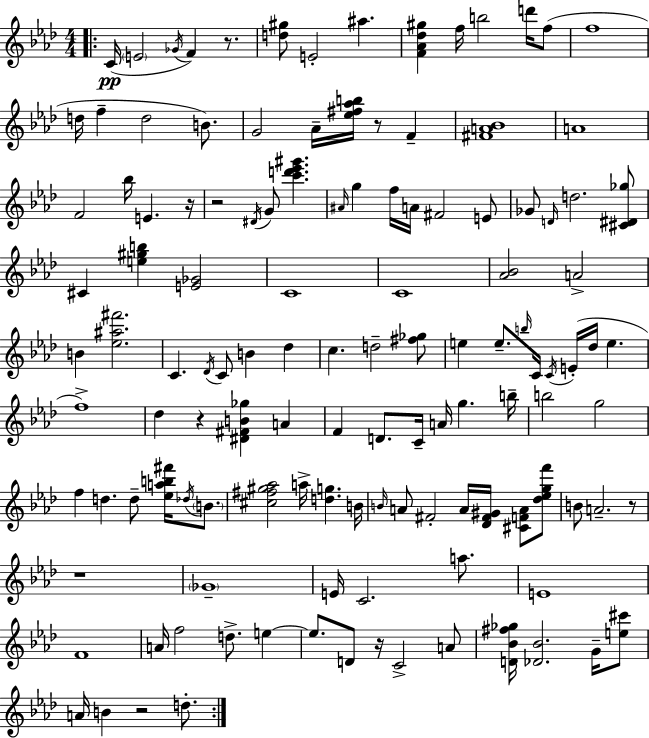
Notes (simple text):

C4/s E4/h {Gb4/s} F4/q R/e. [D5,G#5]/e E4/h A#5/q. [F4,Ab4,Db5,G#5]/q F5/s B5/h D6/s F5/e F5/w D5/s F5/q D5/h B4/e. G4/h Ab4/s [Eb5,F#5,Ab5,B5]/s R/e F4/q [F#4,A4,Bb4]/w A4/w F4/h Bb5/s E4/q. R/s R/h {D#4/s} G4/e [C6,D6,Eb6,G#6]/q. {A#4/s} G5/q F5/s A4/s F#4/h E4/e Gb4/e {D4/s} D5/h. [C#4,D#4,Gb5]/e C#4/q [E5,G#5,B5]/q [E4,Gb4]/h C4/w C4/w [Ab4,Bb4]/h A4/h B4/q [Eb5,A#5,F#6]/h. C4/q. {Db4/s} C4/e B4/q Db5/q C5/q. D5/h [F#5,Gb5]/e E5/q E5/e. {B5/s} C4/s {C4/s} E4/s Db5/s E5/q. F5/w Db5/q R/q [D#4,F#4,B4,Gb5]/q A4/q F4/q D4/e. C4/s A4/s G5/q. B5/s B5/h G5/h F5/q D5/q. D5/e [Eb5,A5,B5,F#6]/s {Db5/s} B4/e. [C#5,F#5,G#5,Ab5]/h A5/s [D5,G5]/q. B4/s {B4/s} A4/e F#4/h A4/s [Db4,F#4,G#4]/s [C#4,F4,A4]/e [Db5,Eb5,G5,F6]/e B4/e A4/h. R/e R/w Gb4/w E4/s C4/h. A5/e. E4/w F4/w A4/s F5/h D5/e. E5/q E5/e. D4/e R/s C4/h A4/e [D4,Bb4,F#5,Gb5]/s [Db4,Bb4]/h. G4/s [E5,C#6]/e A4/s B4/q R/h D5/e.